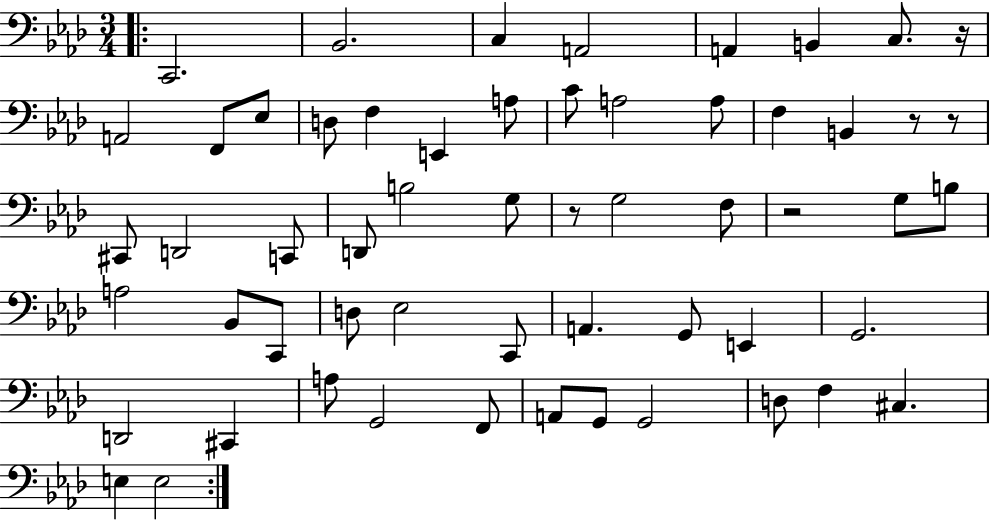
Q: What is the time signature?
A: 3/4